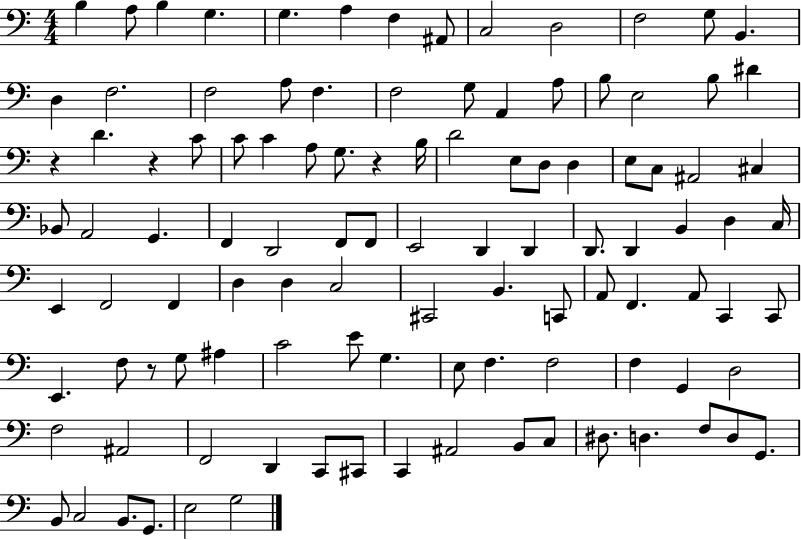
X:1
T:
M:4/4
L:1/8
K:C clef=bass
B,2 A, B,2 G,3 | G,3 A,2 F,2 ^A,, | C,4 D,4 | F,4 G, B,,3 |
D,2 F,6 | F,4 A, F,3 | F,4 G, A,,2 A, | B, E,4 B, ^D2 |
z2 D3 z2 C | C C2 A, G,3/2 z2 B,/2 | D4 E, D, D,2 | E, C, ^A,,4 ^C,2 |
_B,, A,,4 G,,3 | F,,2 D,,4 F,, F,, | E,,4 D,,2 D,,2 | D,,3/2 D,,2 B,,2 D,2 C,/2 |
E,,2 F,,4 F,,2 | D,2 D,2 C,4 | ^C,,4 B,,3 =C,, | A,, F,,3 A,, C,,2 C,, |
E,,3 F, z G, ^A,2 | C4 E G,3 | E, F,3 F,4 | F,2 G,,2 D,4 |
F,4 ^A,,4 | F,,4 D,,2 C,, ^C,, | C,,2 ^A,,4 B,, C, | ^D,3/2 =D,3 F, =D, G,,3/2 |
B,, C,4 B,,3/2 G,,3/2 | E,4 G,4 |]